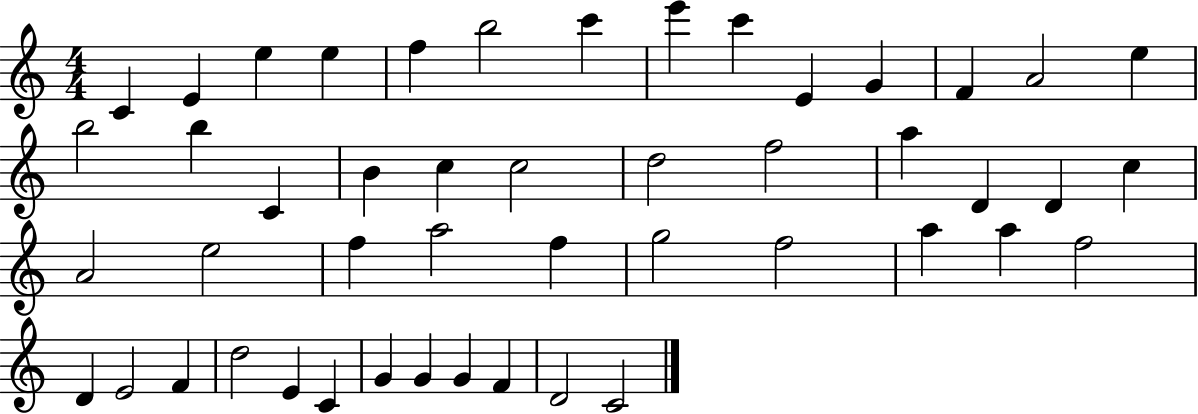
C4/q E4/q E5/q E5/q F5/q B5/h C6/q E6/q C6/q E4/q G4/q F4/q A4/h E5/q B5/h B5/q C4/q B4/q C5/q C5/h D5/h F5/h A5/q D4/q D4/q C5/q A4/h E5/h F5/q A5/h F5/q G5/h F5/h A5/q A5/q F5/h D4/q E4/h F4/q D5/h E4/q C4/q G4/q G4/q G4/q F4/q D4/h C4/h